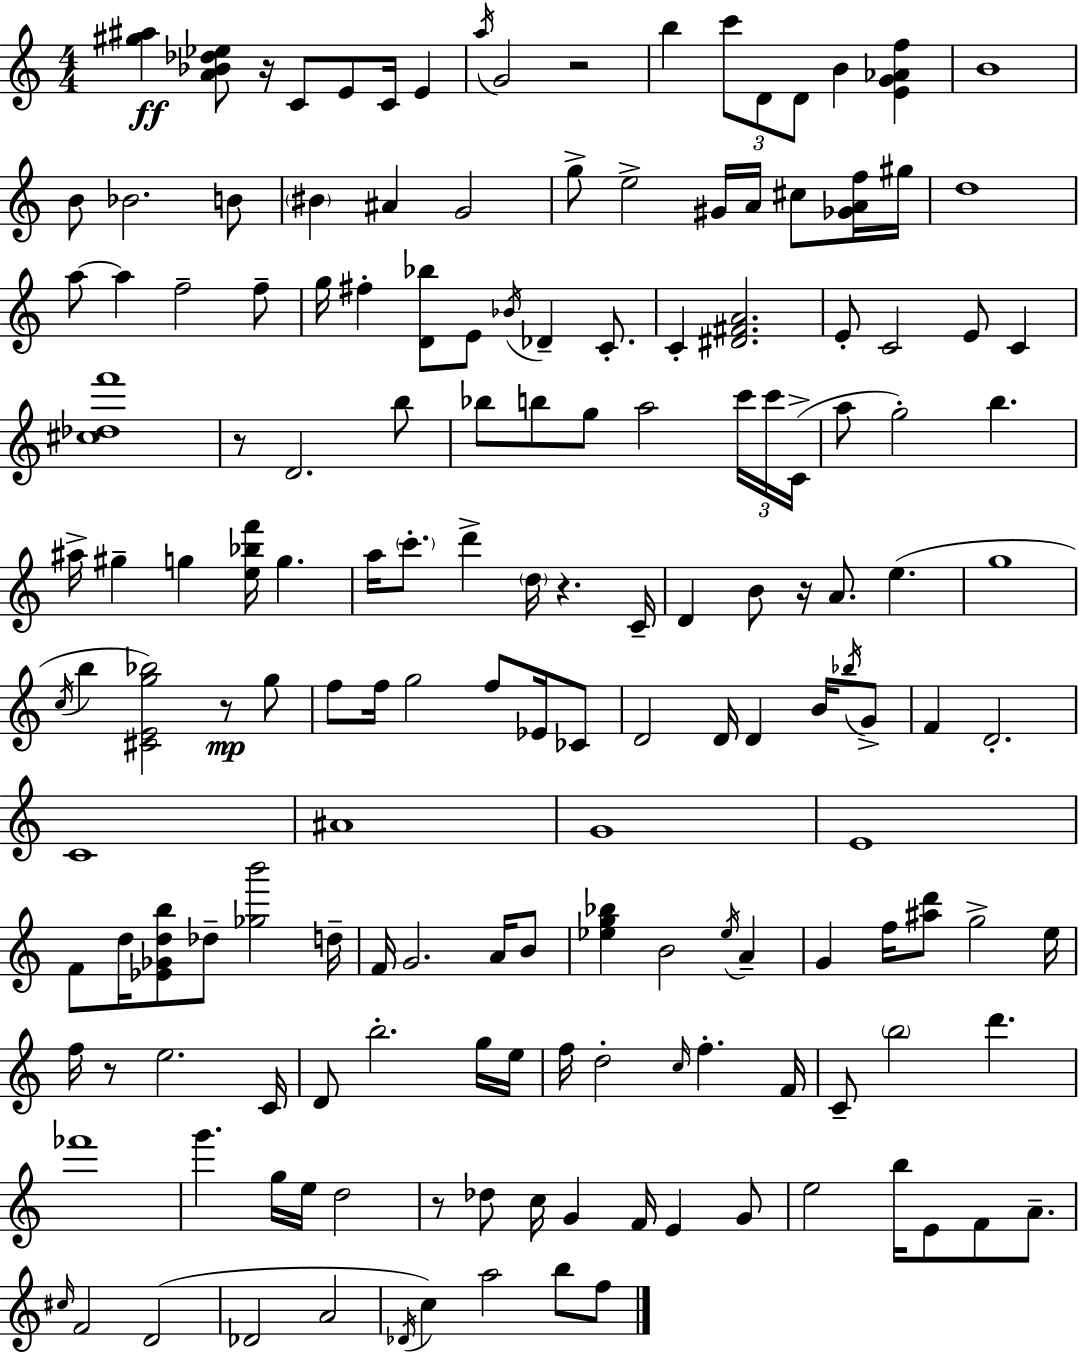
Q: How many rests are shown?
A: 8